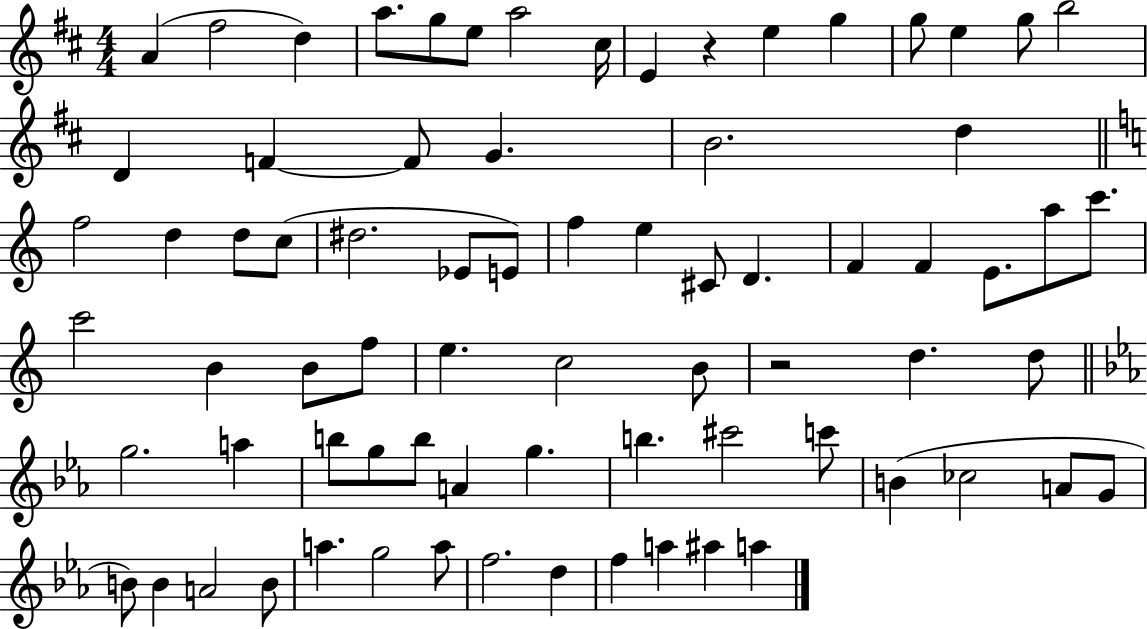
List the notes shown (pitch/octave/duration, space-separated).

A4/q F#5/h D5/q A5/e. G5/e E5/e A5/h C#5/s E4/q R/q E5/q G5/q G5/e E5/q G5/e B5/h D4/q F4/q F4/e G4/q. B4/h. D5/q F5/h D5/q D5/e C5/e D#5/h. Eb4/e E4/e F5/q E5/q C#4/e D4/q. F4/q F4/q E4/e. A5/e C6/e. C6/h B4/q B4/e F5/e E5/q. C5/h B4/e R/h D5/q. D5/e G5/h. A5/q B5/e G5/e B5/e A4/q G5/q. B5/q. C#6/h C6/e B4/q Cb5/h A4/e G4/e B4/e B4/q A4/h B4/e A5/q. G5/h A5/e F5/h. D5/q F5/q A5/q A#5/q A5/q